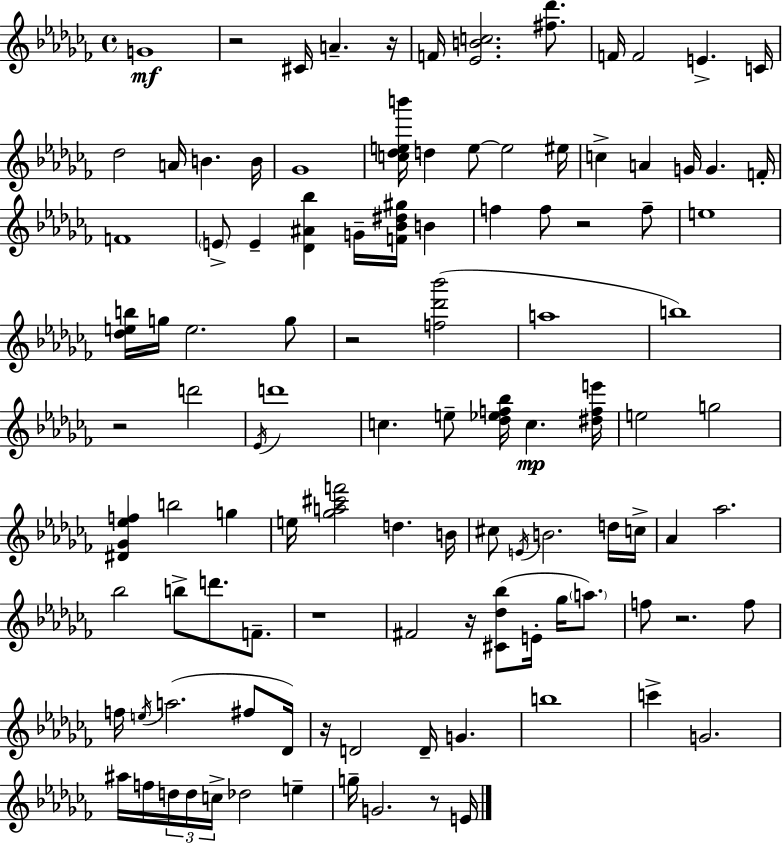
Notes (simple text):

G4/w R/h C#4/s A4/q. R/s F4/s [Eb4,B4,C5]/h. [F#5,Db6]/e. F4/s F4/h E4/q. C4/s Db5/h A4/s B4/q. B4/s Gb4/w [C5,Db5,E5,B6]/s D5/q E5/e E5/h E#5/s C5/q A4/q G4/s G4/q. F4/s F4/w E4/e E4/q [Db4,A#4,Bb5]/q G4/s [F4,Bb4,D#5,G#5]/s B4/q F5/q F5/e R/h F5/e E5/w [Db5,E5,B5]/s G5/s E5/h. G5/e R/h [F5,Db6,Bb6]/h A5/w B5/w R/h D6/h {Eb4/s} D6/w C5/q. E5/e [Db5,Eb5,F5,Bb5]/s C5/q. [D#5,F5,E6]/s E5/h G5/h [D#4,Gb4,Eb5,F5]/q B5/h G5/q E5/s [Gb5,A5,C#6,F6]/h D5/q. B4/s C#5/e {E4/s} B4/h. D5/s C5/s Ab4/q Ab5/h. Bb5/h B5/e D6/e. F4/e. R/w F#4/h R/s [C#4,Db5,Bb5]/e E4/s Gb5/s A5/e. F5/e R/h. F5/e F5/s {E5/s} A5/h. F#5/e Db4/s R/s D4/h D4/s G4/q. B5/w C6/q G4/h. A#5/s F5/s 3(D5/s D5/s C5/s) Db5/h E5/q G5/s G4/h. R/e E4/s